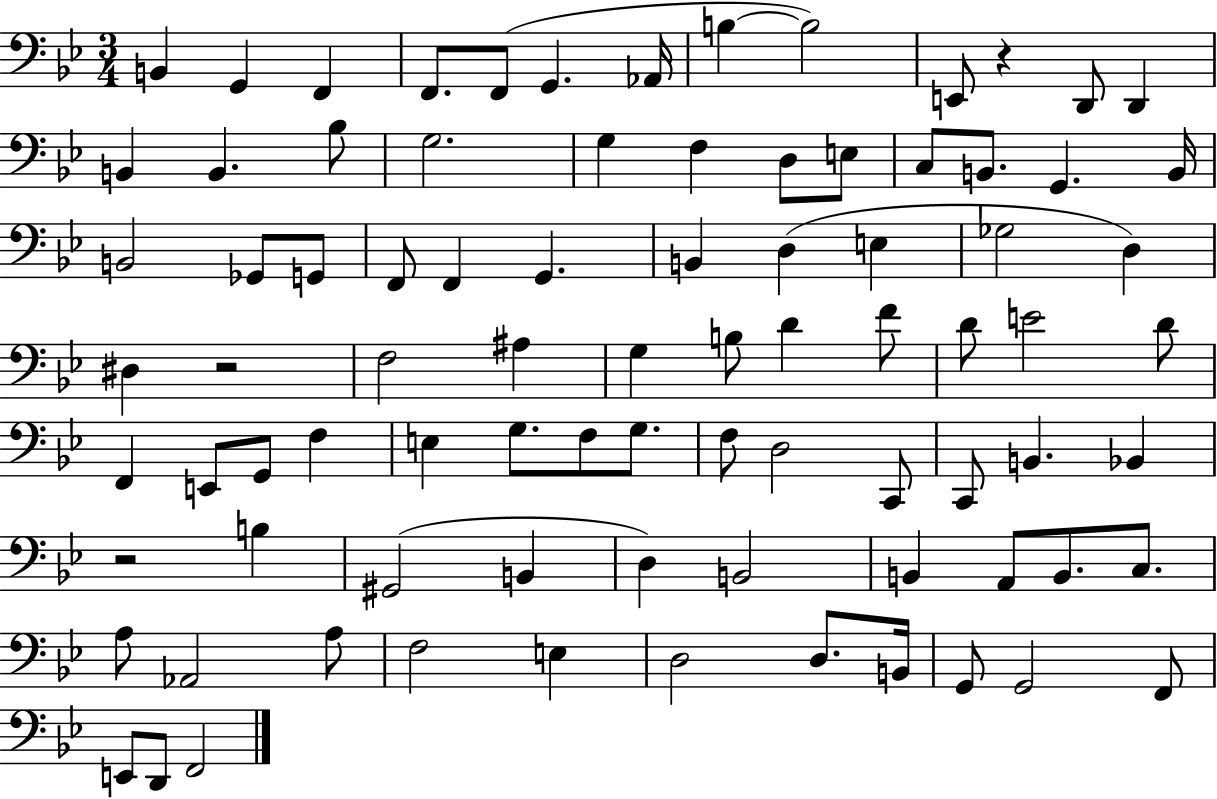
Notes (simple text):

B2/q G2/q F2/q F2/e. F2/e G2/q. Ab2/s B3/q B3/h E2/e R/q D2/e D2/q B2/q B2/q. Bb3/e G3/h. G3/q F3/q D3/e E3/e C3/e B2/e. G2/q. B2/s B2/h Gb2/e G2/e F2/e F2/q G2/q. B2/q D3/q E3/q Gb3/h D3/q D#3/q R/h F3/h A#3/q G3/q B3/e D4/q F4/e D4/e E4/h D4/e F2/q E2/e G2/e F3/q E3/q G3/e. F3/e G3/e. F3/e D3/h C2/e C2/e B2/q. Bb2/q R/h B3/q G#2/h B2/q D3/q B2/h B2/q A2/e B2/e. C3/e. A3/e Ab2/h A3/e F3/h E3/q D3/h D3/e. B2/s G2/e G2/h F2/e E2/e D2/e F2/h